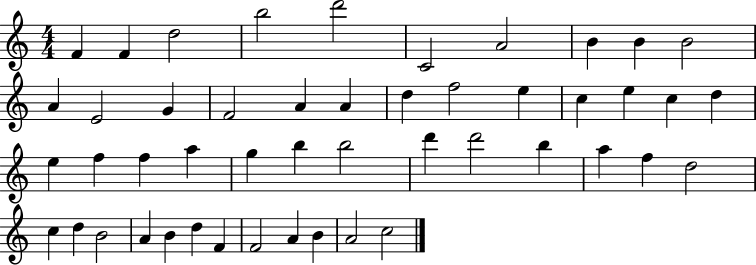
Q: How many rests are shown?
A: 0